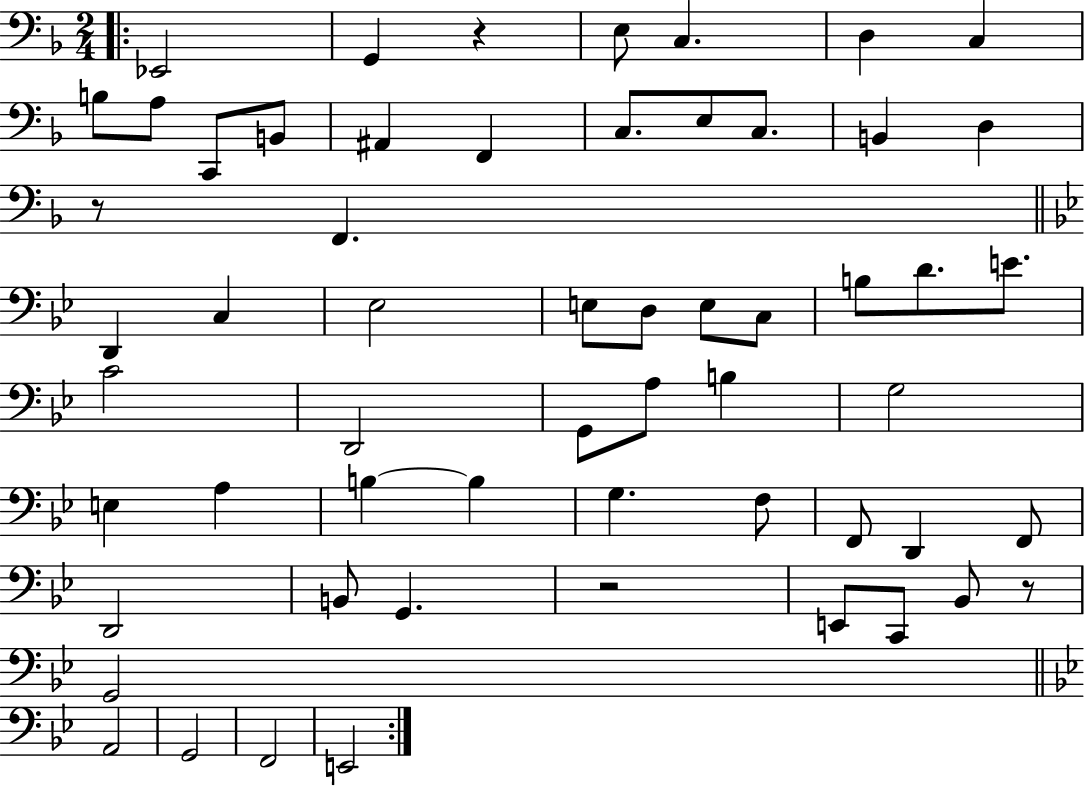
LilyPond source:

{
  \clef bass
  \numericTimeSignature
  \time 2/4
  \key f \major
  \repeat volta 2 { \bar ".|:" ees,2 | g,4 r4 | e8 c4. | d4 c4 | \break b8 a8 c,8 b,8 | ais,4 f,4 | c8. e8 c8. | b,4 d4 | \break r8 f,4. | \bar "||" \break \key g \minor d,4 c4 | ees2 | e8 d8 e8 c8 | b8 d'8. e'8. | \break c'2 | d,2 | g,8 a8 b4 | g2 | \break e4 a4 | b4~ b4 | g4. f8 | f,8 d,4 f,8 | \break d,2 | b,8 g,4. | r2 | e,8 c,8 bes,8 r8 | \break g,2 | \bar "||" \break \key bes \major a,2 | g,2 | f,2 | e,2 | \break }
}